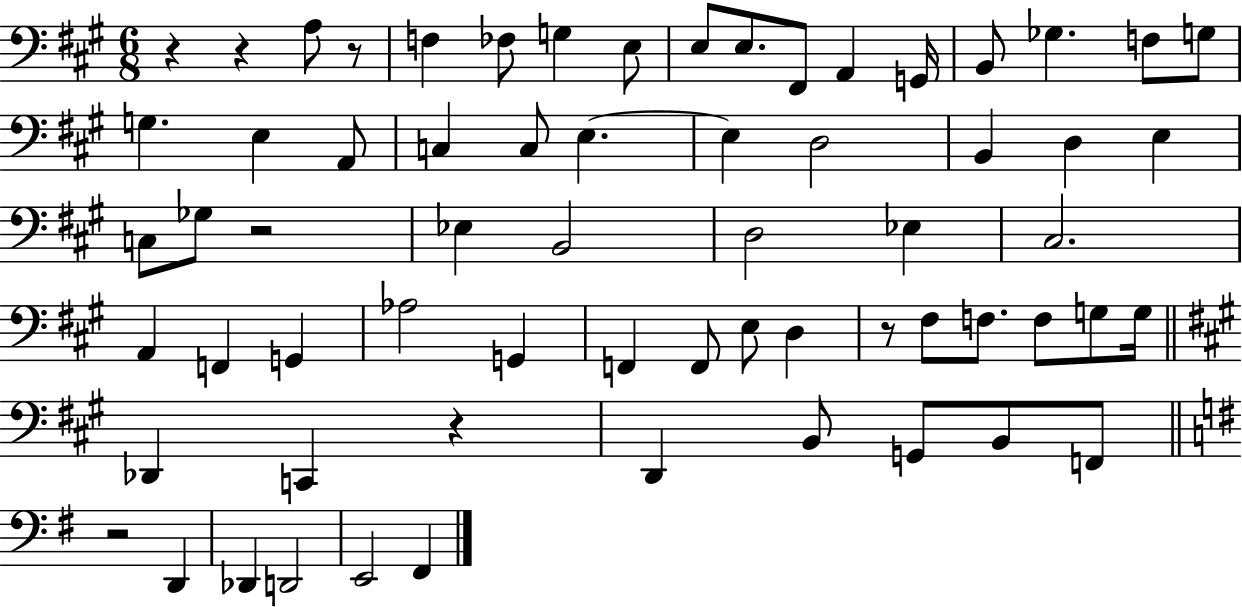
R/q R/q A3/e R/e F3/q Fb3/e G3/q E3/e E3/e E3/e. F#2/e A2/q G2/s B2/e Gb3/q. F3/e G3/e G3/q. E3/q A2/e C3/q C3/e E3/q. E3/q D3/h B2/q D3/q E3/q C3/e Gb3/e R/h Eb3/q B2/h D3/h Eb3/q C#3/h. A2/q F2/q G2/q Ab3/h G2/q F2/q F2/e E3/e D3/q R/e F#3/e F3/e. F3/e G3/e G3/s Db2/q C2/q R/q D2/q B2/e G2/e B2/e F2/e R/h D2/q Db2/q D2/h E2/h F#2/q